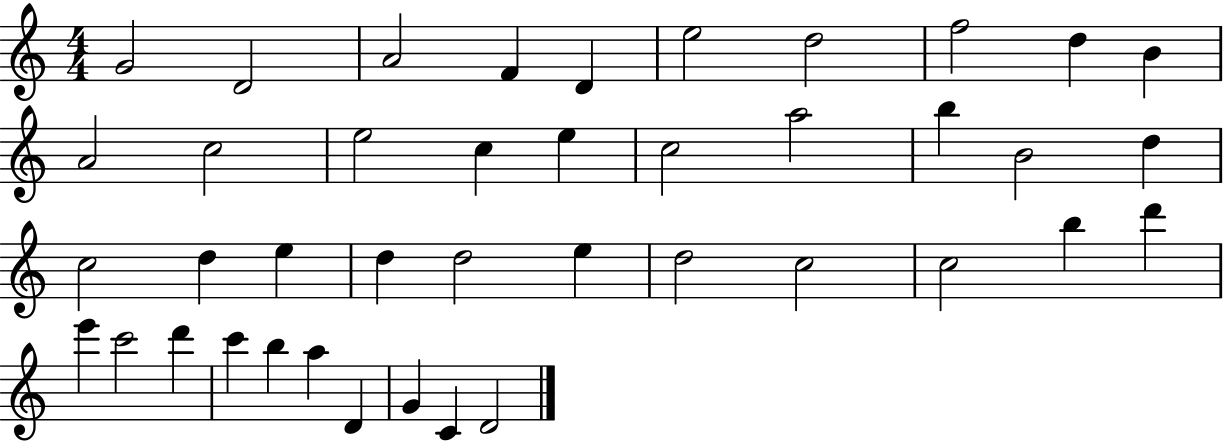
G4/h D4/h A4/h F4/q D4/q E5/h D5/h F5/h D5/q B4/q A4/h C5/h E5/h C5/q E5/q C5/h A5/h B5/q B4/h D5/q C5/h D5/q E5/q D5/q D5/h E5/q D5/h C5/h C5/h B5/q D6/q E6/q C6/h D6/q C6/q B5/q A5/q D4/q G4/q C4/q D4/h